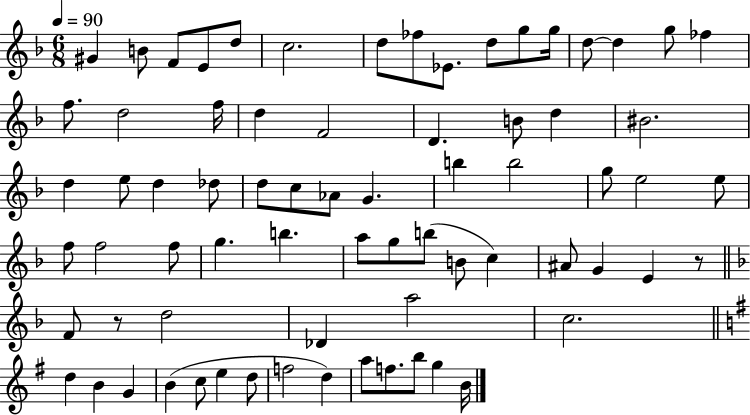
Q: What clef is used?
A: treble